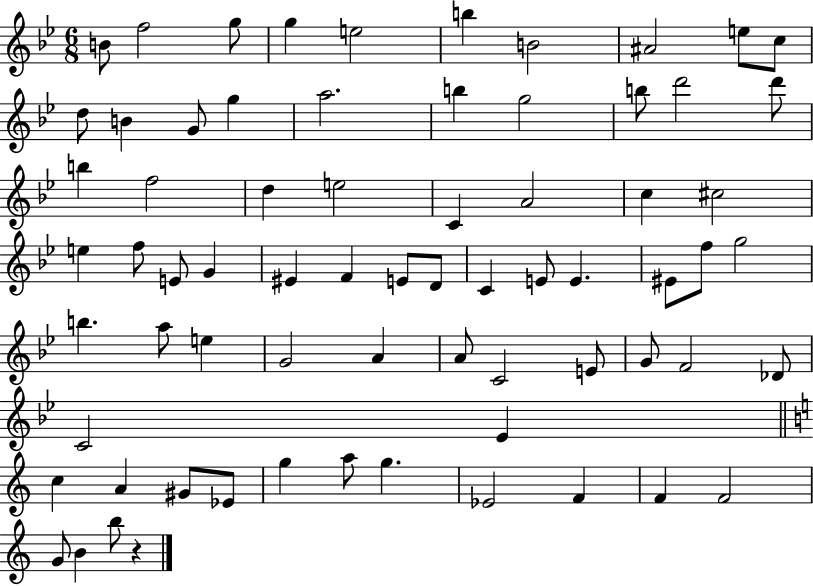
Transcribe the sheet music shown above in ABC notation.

X:1
T:
M:6/8
L:1/8
K:Bb
=B f4 g | g2 =e4 | =b2 =B4 | ^A4 =e c |
d =B2 G g2 | a6 | =b2 g4 | =b d'4 d' |
=b2 f4 | d2 =e4 | C2 A4 | c2 ^c4 |
=e2 f =E G2 | ^E2 F2 =E D | C2 =E =E3 | ^E f g4 |
=b3 a =e2 | G4 A2 | A C4 =E | G F4 _D |
C4 E2 ||
K:Am
c2 A2 ^G _E | g2 a g3 | _E4 F2 | F2 F4 |
G B2 b z2 |]